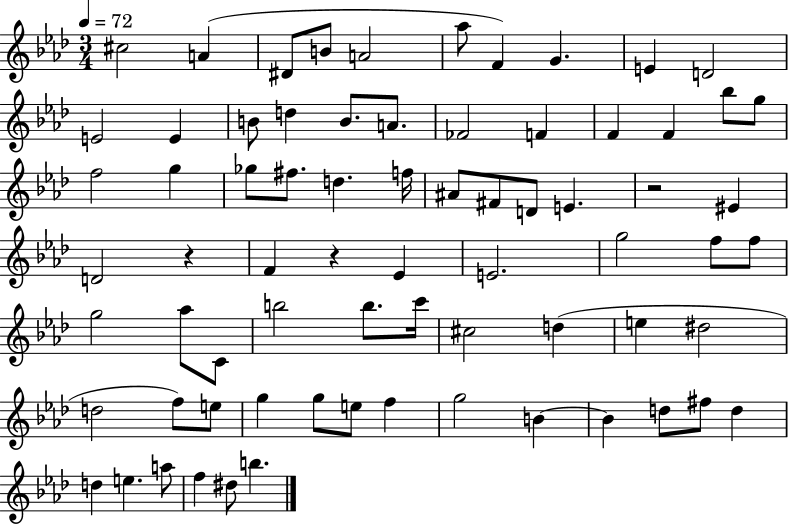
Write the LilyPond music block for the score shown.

{
  \clef treble
  \numericTimeSignature
  \time 3/4
  \key aes \major
  \tempo 4 = 72
  cis''2 a'4( | dis'8 b'8 a'2 | aes''8 f'4) g'4. | e'4 d'2 | \break e'2 e'4 | b'8 d''4 b'8. a'8. | fes'2 f'4 | f'4 f'4 bes''8 g''8 | \break f''2 g''4 | ges''8 fis''8. d''4. f''16 | ais'8 fis'8 d'8 e'4. | r2 eis'4 | \break d'2 r4 | f'4 r4 ees'4 | e'2. | g''2 f''8 f''8 | \break g''2 aes''8 c'8 | b''2 b''8. c'''16 | cis''2 d''4( | e''4 dis''2 | \break d''2 f''8) e''8 | g''4 g''8 e''8 f''4 | g''2 b'4~ | b'4 d''8 fis''8 d''4 | \break d''4 e''4. a''8 | f''4 dis''8 b''4. | \bar "|."
}